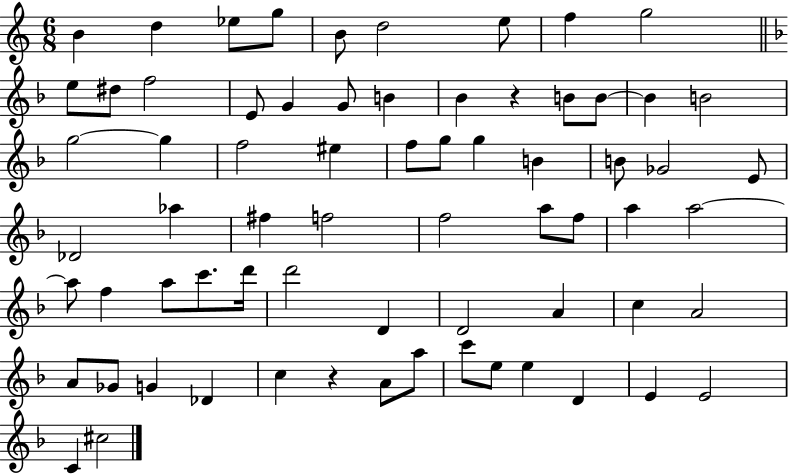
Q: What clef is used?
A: treble